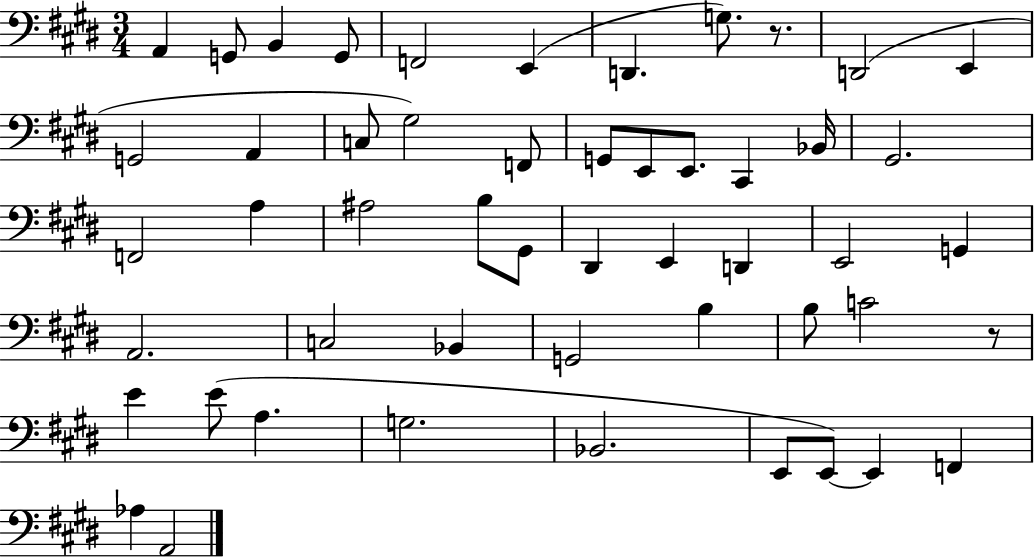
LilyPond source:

{
  \clef bass
  \numericTimeSignature
  \time 3/4
  \key e \major
  a,4 g,8 b,4 g,8 | f,2 e,4( | d,4. g8.) r8. | d,2( e,4 | \break g,2 a,4 | c8 gis2) f,8 | g,8 e,8 e,8. cis,4 bes,16 | gis,2. | \break f,2 a4 | ais2 b8 gis,8 | dis,4 e,4 d,4 | e,2 g,4 | \break a,2. | c2 bes,4 | g,2 b4 | b8 c'2 r8 | \break e'4 e'8( a4. | g2. | bes,2. | e,8 e,8~) e,4 f,4 | \break aes4 a,2 | \bar "|."
}